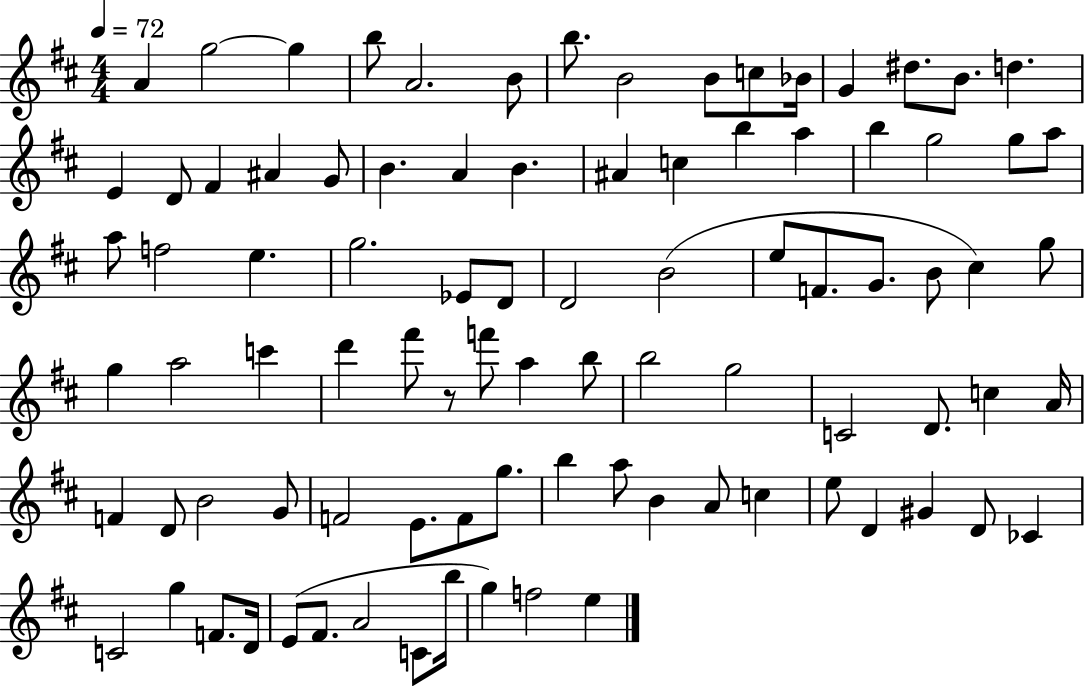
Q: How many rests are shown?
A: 1